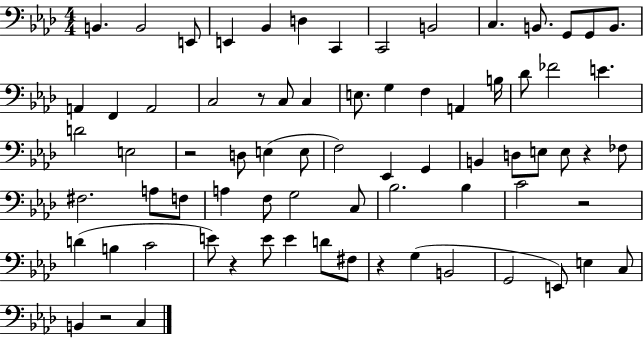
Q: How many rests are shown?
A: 7